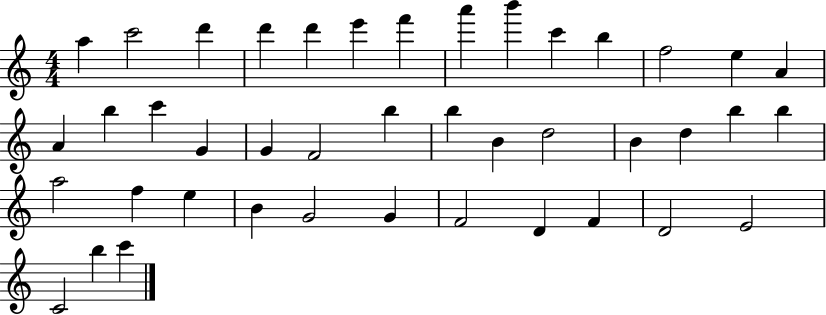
{
  \clef treble
  \numericTimeSignature
  \time 4/4
  \key c \major
  a''4 c'''2 d'''4 | d'''4 d'''4 e'''4 f'''4 | a'''4 b'''4 c'''4 b''4 | f''2 e''4 a'4 | \break a'4 b''4 c'''4 g'4 | g'4 f'2 b''4 | b''4 b'4 d''2 | b'4 d''4 b''4 b''4 | \break a''2 f''4 e''4 | b'4 g'2 g'4 | f'2 d'4 f'4 | d'2 e'2 | \break c'2 b''4 c'''4 | \bar "|."
}